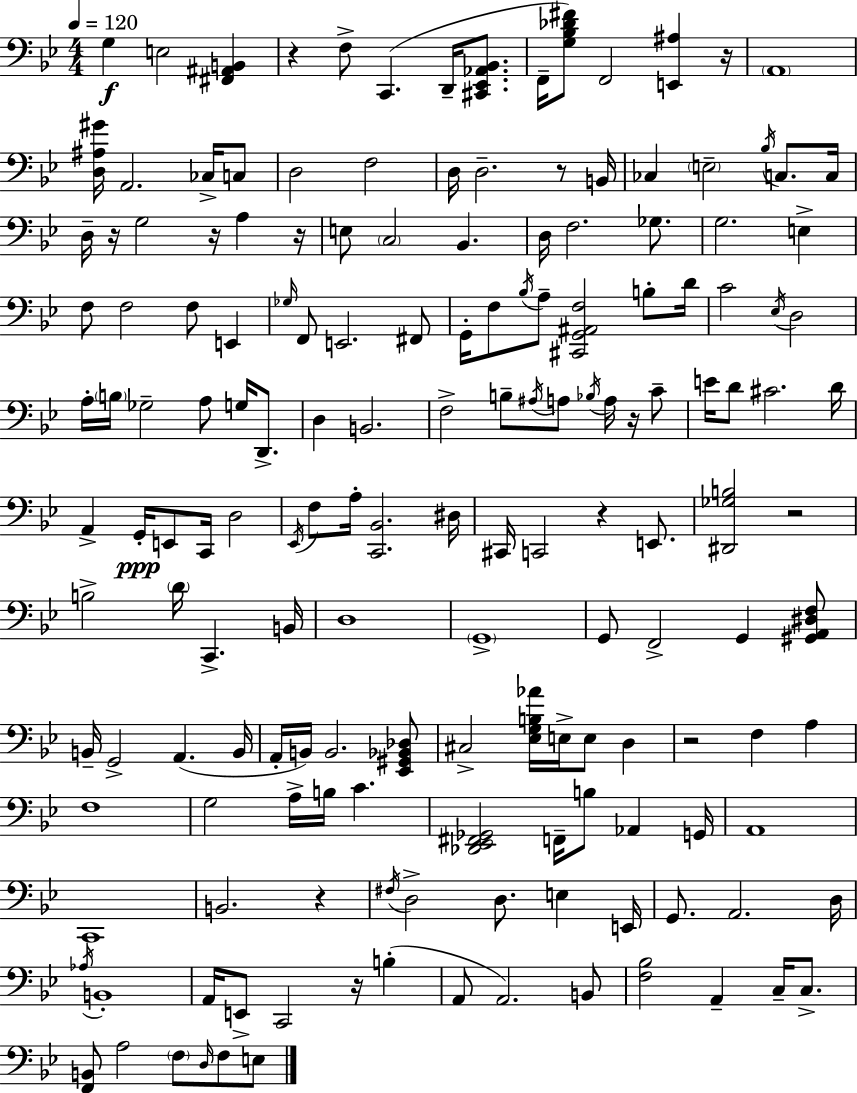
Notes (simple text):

G3/q E3/h [F#2,A#2,B2]/q R/q F3/e C2/q. D2/s [C#2,Eb2,Ab2,Bb2]/e. F2/s [G3,Bb3,Db4,F#4]/e F2/h [E2,A#3]/q R/s A2/w [D3,A#3,G#4]/s A2/h. Cb3/s C3/e D3/h F3/h D3/s D3/h. R/e B2/s Cb3/q E3/h {Bb3/s} C3/e. C3/s D3/s R/s G3/h R/s A3/q R/s E3/e C3/h Bb2/q. D3/s F3/h. Gb3/e. G3/h. E3/q F3/e F3/h F3/e E2/q {Gb3/s} F2/e E2/h. F#2/e G2/s F3/e {Bb3/s} A3/e [C#2,G2,A#2,F3]/h B3/e D4/s C4/h {Eb3/s} D3/h A3/s B3/s Gb3/h A3/e G3/s D2/e. D3/q B2/h. F3/h B3/e {A#3/s} A3/e {Bb3/s} A3/s R/s C4/e E4/s D4/e C#4/h. D4/s A2/q G2/s E2/e C2/s D3/h {Eb2/s} F3/e A3/s [C2,Bb2]/h. D#3/s C#2/s C2/h R/q E2/e. [D#2,Gb3,B3]/h R/h B3/h D4/s C2/q. B2/s D3/w G2/w G2/e F2/h G2/q [G#2,A2,D#3,F3]/e B2/s G2/h A2/q. B2/s A2/s B2/s B2/h. [Eb2,G#2,Bb2,Db3]/e C#3/h [Eb3,G3,B3,Ab4]/s E3/s E3/e D3/q R/h F3/q A3/q F3/w G3/h A3/s B3/s C4/q. [Db2,Eb2,F#2,Gb2]/h F2/s B3/e Ab2/q G2/s A2/w C2/w B2/h. R/q {F#3/s} D3/h D3/e. E3/q E2/s G2/e. A2/h. D3/s {Ab3/s} B2/w A2/s E2/e C2/h R/s B3/q A2/e A2/h. B2/e [F3,Bb3]/h A2/q C3/s C3/e. [F2,B2]/e A3/h F3/e {D3/s} F3/e E3/e